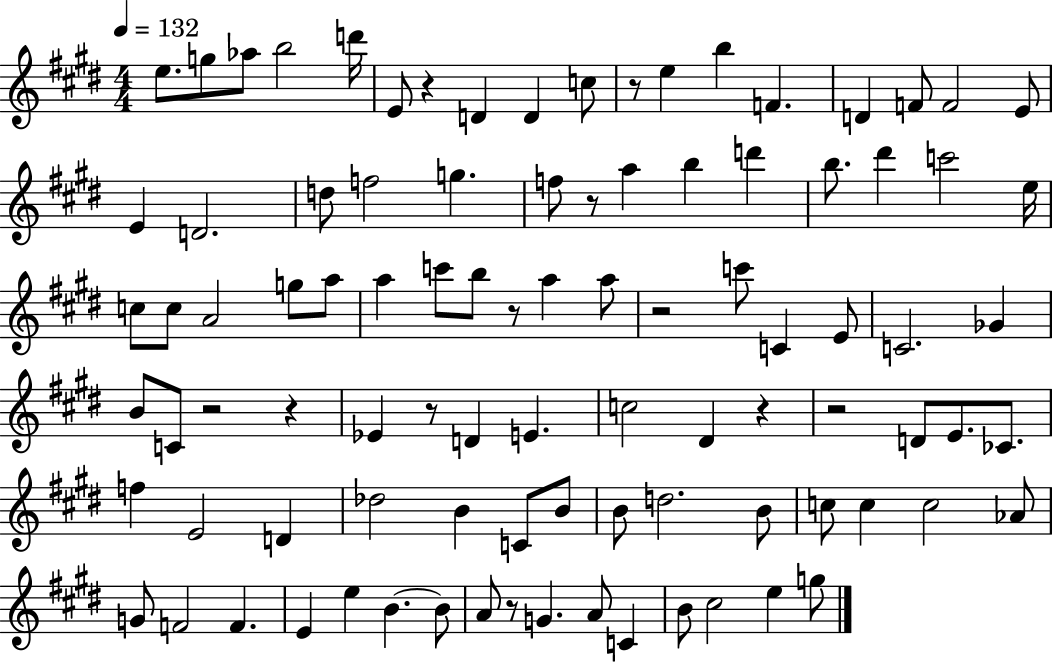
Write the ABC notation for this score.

X:1
T:
M:4/4
L:1/8
Q:1/4=132
K:E
e3/2 =g _a b4 =d'/2 | E z2 =D2 =D2 =c | z e2 b2 =F3 | =D2 =F =F4 E |
E2 =D6 | =d =f4 =g3 | =f z a2 b2 =d'2 | b3/2 d'2 =c'4 e/2 |
=c =c A4 =g a | a2 =c' b z a2 a | z4 =c' =C2 E | =C6 _G2 |
B =C z4 z2 | _E2 z =D2 =E3 | =c4 D2 z2 | z4 =D E3/2 _C3/2 |
=f2 E4 =D2 | _d4 B2 =C B | B =d6 B | =c =c2 =c4 _A |
=G =F4 =F3 | E2 e2 B3- B | A z =G3 A =C2 | B c4 e2 =g |]